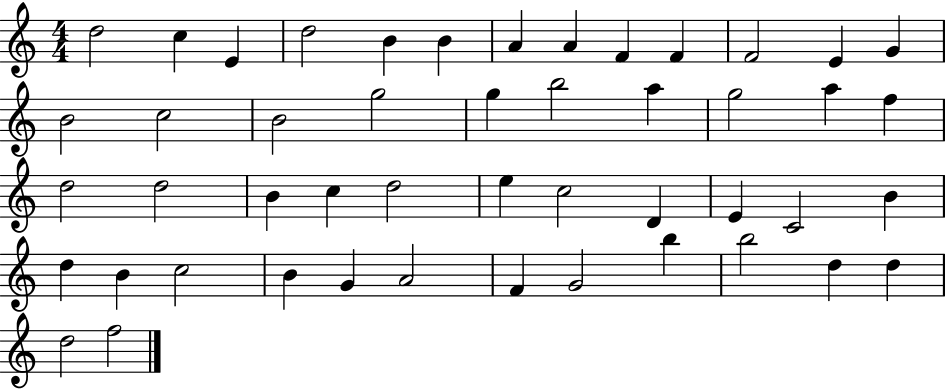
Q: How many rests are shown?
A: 0